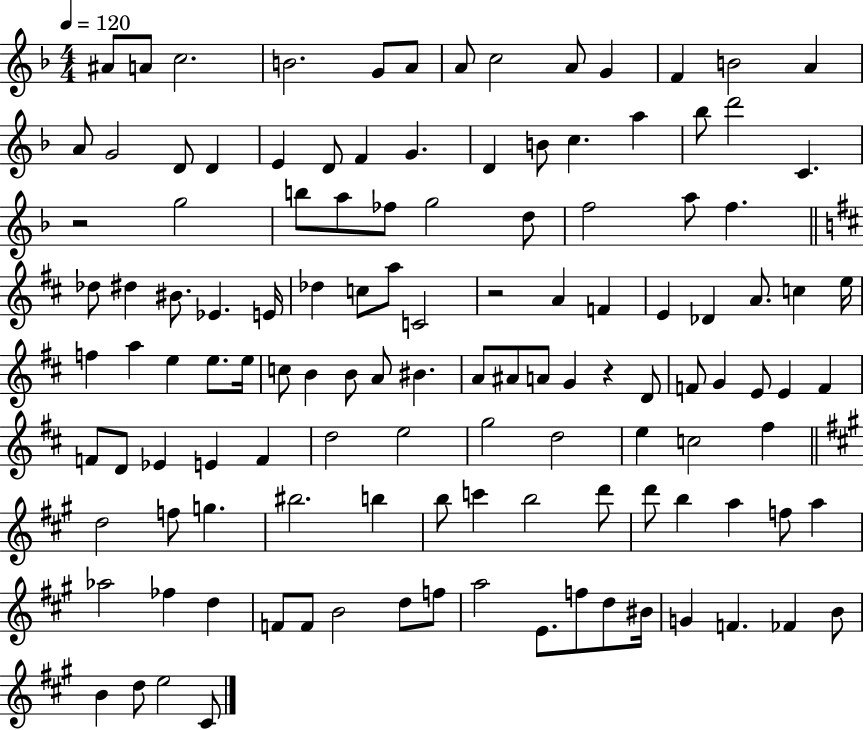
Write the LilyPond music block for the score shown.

{
  \clef treble
  \numericTimeSignature
  \time 4/4
  \key f \major
  \tempo 4 = 120
  ais'8 a'8 c''2. | b'2. g'8 a'8 | a'8 c''2 a'8 g'4 | f'4 b'2 a'4 | \break a'8 g'2 d'8 d'4 | e'4 d'8 f'4 g'4. | d'4 b'8 c''4. a''4 | bes''8 d'''2 c'4. | \break r2 g''2 | b''8 a''8 fes''8 g''2 d''8 | f''2 a''8 f''4. | \bar "||" \break \key b \minor des''8 dis''4 bis'8. ees'4. e'16 | des''4 c''8 a''8 c'2 | r2 a'4 f'4 | e'4 des'4 a'8. c''4 e''16 | \break f''4 a''4 e''4 e''8. e''16 | c''8 b'4 b'8 a'8 bis'4. | a'8 ais'8 a'8 g'4 r4 d'8 | f'8 g'4 e'8 e'4 f'4 | \break f'8 d'8 ees'4 e'4 f'4 | d''2 e''2 | g''2 d''2 | e''4 c''2 fis''4 | \break \bar "||" \break \key a \major d''2 f''8 g''4. | bis''2. b''4 | b''8 c'''4 b''2 d'''8 | d'''8 b''4 a''4 f''8 a''4 | \break aes''2 fes''4 d''4 | f'8 f'8 b'2 d''8 f''8 | a''2 e'8. f''8 d''8 bis'16 | g'4 f'4. fes'4 b'8 | \break b'4 d''8 e''2 cis'8 | \bar "|."
}